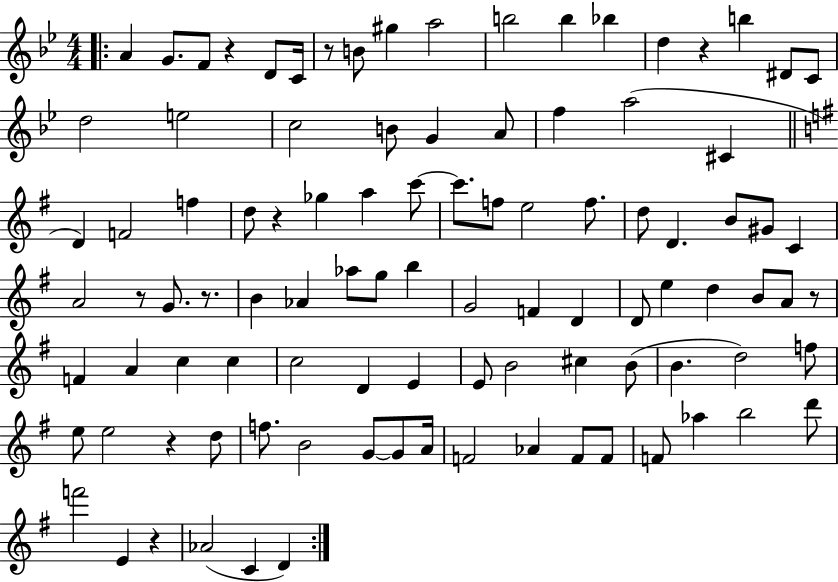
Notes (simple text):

A4/q G4/e. F4/e R/q D4/e C4/s R/e B4/e G#5/q A5/h B5/h B5/q Bb5/q D5/q R/q B5/q D#4/e C4/e D5/h E5/h C5/h B4/e G4/q A4/e F5/q A5/h C#4/q D4/q F4/h F5/q D5/e R/q Gb5/q A5/q C6/e C6/e. F5/e E5/h F5/e. D5/e D4/q. B4/e G#4/e C4/q A4/h R/e G4/e. R/e. B4/q Ab4/q Ab5/e G5/e B5/q G4/h F4/q D4/q D4/e E5/q D5/q B4/e A4/e R/e F4/q A4/q C5/q C5/q C5/h D4/q E4/q E4/e B4/h C#5/q B4/e B4/q. D5/h F5/e E5/e E5/h R/q D5/e F5/e. B4/h G4/e G4/e A4/s F4/h Ab4/q F4/e F4/e F4/e Ab5/q B5/h D6/e F6/h E4/q R/q Ab4/h C4/q D4/q